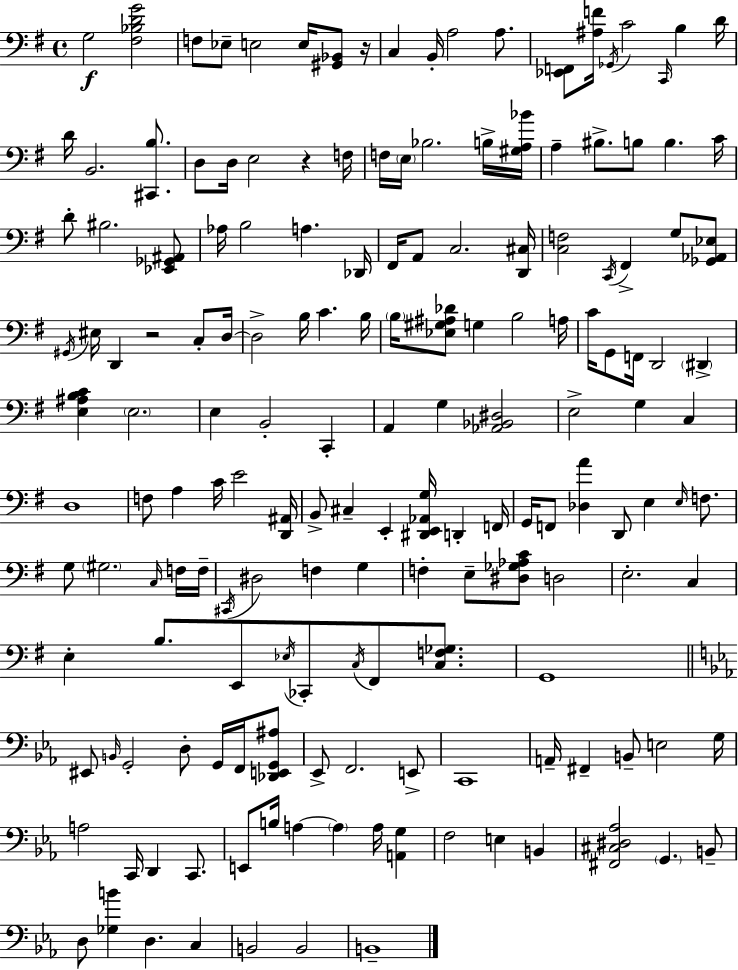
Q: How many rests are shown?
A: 3